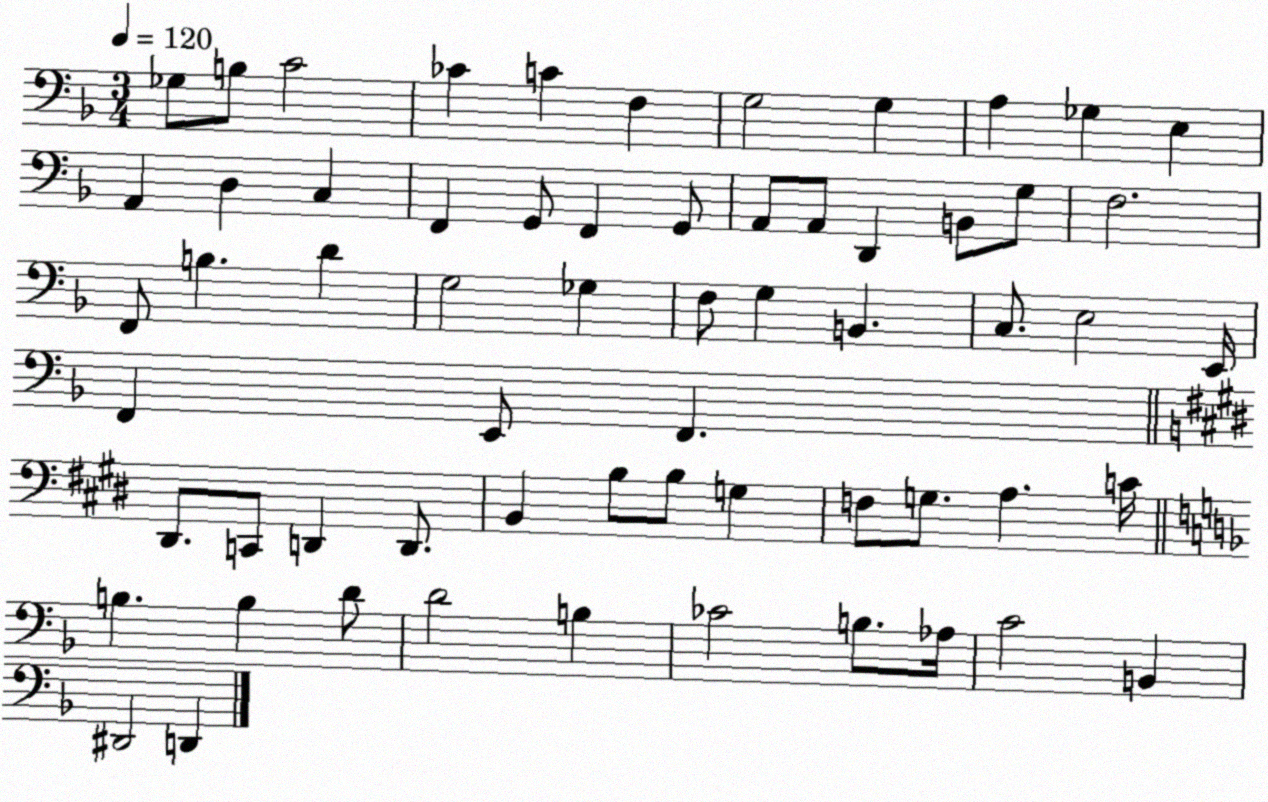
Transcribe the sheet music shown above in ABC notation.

X:1
T:
M:3/4
L:1/8
Q:1/4=120
K:F clef=bass
_G, =B, C4 | _C2 =C2 F,2 | G,4 G,2 | A,2 _G,2 E,2 |
A,,2 D,2 C,2 | F,,2 G,, F,,2 G,, | A,, A,, D,,2 =B,, G, | F,6 |
F,, =B,3 D2 | G,4 _G,2 | F, G,2 =B,,3 | C,3/2 E,4 E,,/2 |
F,,2 E,, F,,3 ||
K:E clef=bass
D,,3/2 =C,, =D,,2 =D,,3/2 | B,,2 B, B, =G,2 | =F, =G,3/2 A,3 =C/2 ||
K:Dm clef=bass
=B,3 =B,2 D | D4 =B,2 | _C4 =B,3/2 _A,/2 | C4 =B,,2 |
^D,,4 =D,,2 |]